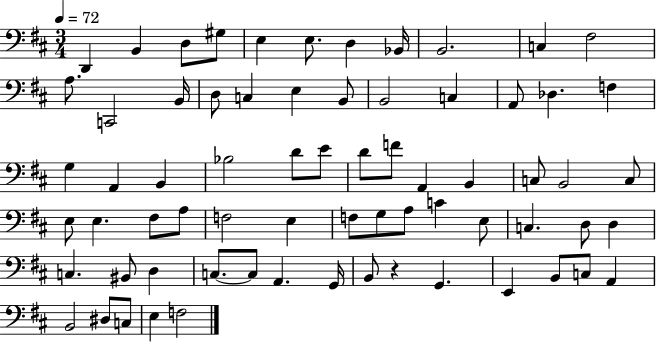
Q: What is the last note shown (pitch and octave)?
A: F3